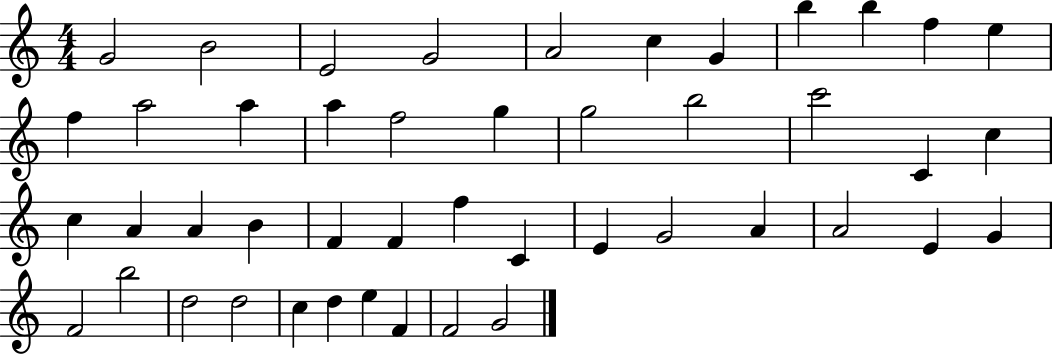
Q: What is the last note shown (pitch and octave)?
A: G4